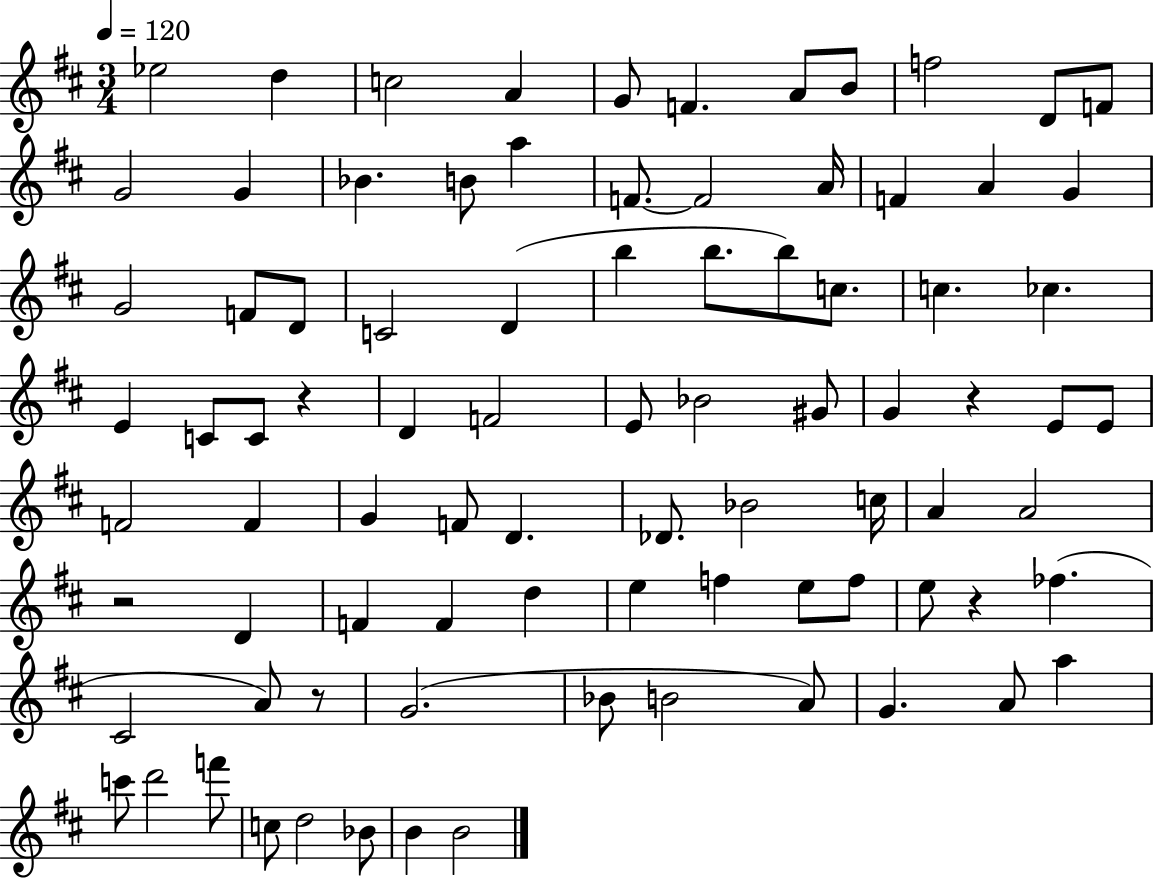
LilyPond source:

{
  \clef treble
  \numericTimeSignature
  \time 3/4
  \key d \major
  \tempo 4 = 120
  ees''2 d''4 | c''2 a'4 | g'8 f'4. a'8 b'8 | f''2 d'8 f'8 | \break g'2 g'4 | bes'4. b'8 a''4 | f'8.~ f'2 a'16 | f'4 a'4 g'4 | \break g'2 f'8 d'8 | c'2 d'4( | b''4 b''8. b''8) c''8. | c''4. ces''4. | \break e'4 c'8 c'8 r4 | d'4 f'2 | e'8 bes'2 gis'8 | g'4 r4 e'8 e'8 | \break f'2 f'4 | g'4 f'8 d'4. | des'8. bes'2 c''16 | a'4 a'2 | \break r2 d'4 | f'4 f'4 d''4 | e''4 f''4 e''8 f''8 | e''8 r4 fes''4.( | \break cis'2 a'8) r8 | g'2.( | bes'8 b'2 a'8) | g'4. a'8 a''4 | \break c'''8 d'''2 f'''8 | c''8 d''2 bes'8 | b'4 b'2 | \bar "|."
}